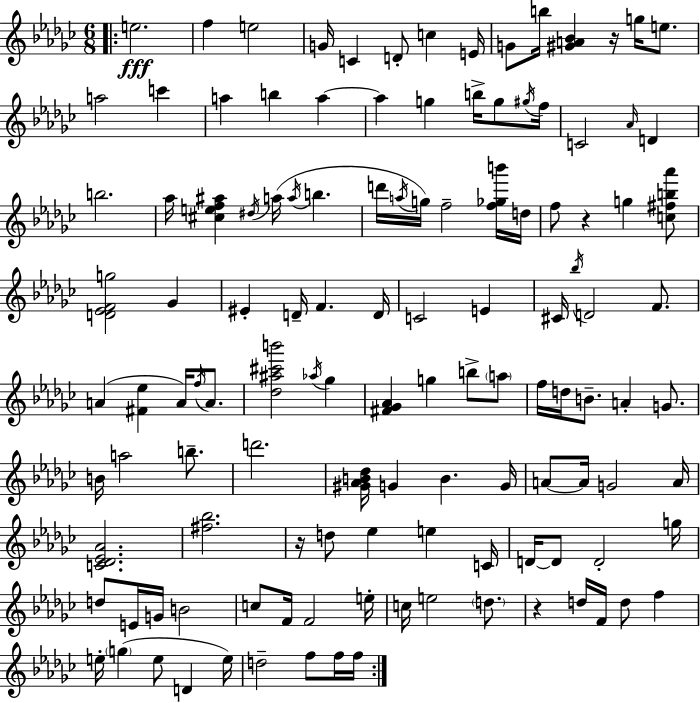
{
  \clef treble
  \numericTimeSignature
  \time 6/8
  \key ees \minor
  \repeat volta 2 { \bar ".|:" e''2.\fff | f''4 e''2 | g'16 c'4 d'8-. c''4 e'16 | g'8 b''16 <gis' a' bes'>4 r16 g''16 e''8. | \break a''2 c'''4 | a''4 b''4 a''4~ | a''4 g''4 b''16-> g''8 \acciaccatura { gis''16 } f''16 | c'2 \grace { aes'16 } d'4 | \break b''2. | aes''16 <cis'' e'' f'' ais''>4 \acciaccatura { dis''16 } a''16( \acciaccatura { a''16 } b''4. | d'''16 \acciaccatura { a''16 } g''16) f''2-- <f'' ges'' b'''>16 d''16 | f''8 r4 g''4 <c'' fis'' b'' aes'''>8 | \break <d' ees' f' g''>2 ges'4 | eis'4-. d'16-- f'4. d'16 | c'2 e'4 | cis'16 \acciaccatura { bes''16 } d'2 f'8. | \break a'4( <fis' ees''>4 a'16) \acciaccatura { f''16 } a'8. | <des'' ais'' cis''' b'''>2 \acciaccatura { aes''16 } ges''4 | <fis' ges' aes'>4 g''4 b''8-> \parenthesize a''8 | f''16 d''16 b'8.-- a'4-. g'8. | \break b'16 a''2 b''8.-- | d'''2. | <gis' aes' b' des''>16 g'4 b'4. g'16 | a'8~ a'16 g'2 a'16 | \break <c' des' ees' aes'>2. | <fis'' bes''>2. | r16 d''8 ees''4 e''4 c'16 | d'16~ d'8 d'2-. g''16 | \break d''8 e'16 g'16 b'2 | c''8 f'16 f'2 e''16-. | c''16 e''2 \parenthesize d''8. | r4 d''16 f'16 d''8 f''4 | \break e''16-. \parenthesize g''4( e''8 d'4 e''16) | d''2-- f''8 f''16 f''16 | }
}